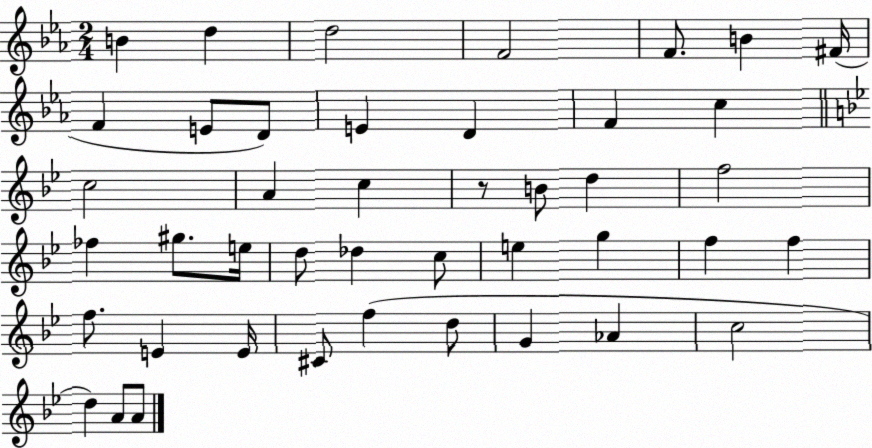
X:1
T:
M:2/4
L:1/8
K:Eb
=B2 d2 | d4 | F4 | F3/2 =B2 (^F/2 |
F2 =E D) | =E2 D2 | F2 c2 ||
K:Bb
c4 | A2 c2 | z =B d2 | f4 |
_f2 ^g3/2 =e/2 | d _d2 c | =e2 g2 | f2 f2 |
f3/2 =E2 =E/2 | ^C (f2 d | G2 _A2 | c4 |
d2) A A |]